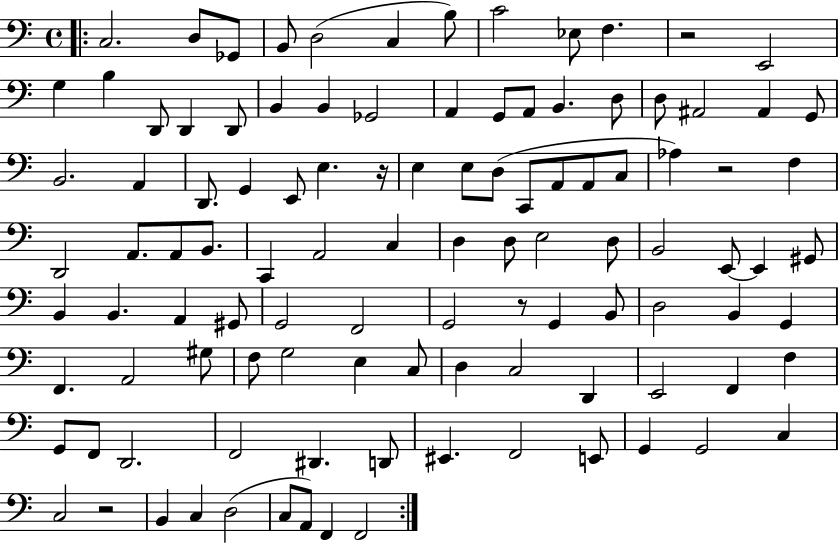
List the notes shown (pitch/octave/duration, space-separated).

C3/h. D3/e Gb2/e B2/e D3/h C3/q B3/e C4/h Eb3/e F3/q. R/h E2/h G3/q B3/q D2/e D2/q D2/e B2/q B2/q Gb2/h A2/q G2/e A2/e B2/q. D3/e D3/e A#2/h A#2/q G2/e B2/h. A2/q D2/e. G2/q E2/e E3/q. R/s E3/q E3/e D3/e C2/e A2/e A2/e C3/e Ab3/q R/h F3/q D2/h A2/e. A2/e B2/e. C2/q A2/h C3/q D3/q D3/e E3/h D3/e B2/h E2/e E2/q G#2/e B2/q B2/q. A2/q G#2/e G2/h F2/h G2/h R/e G2/q B2/e D3/h B2/q G2/q F2/q. A2/h G#3/e F3/e G3/h E3/q C3/e D3/q C3/h D2/q E2/h F2/q F3/q G2/e F2/e D2/h. F2/h D#2/q. D2/e E#2/q. F2/h E2/e G2/q G2/h C3/q C3/h R/h B2/q C3/q D3/h C3/e A2/e F2/q F2/h